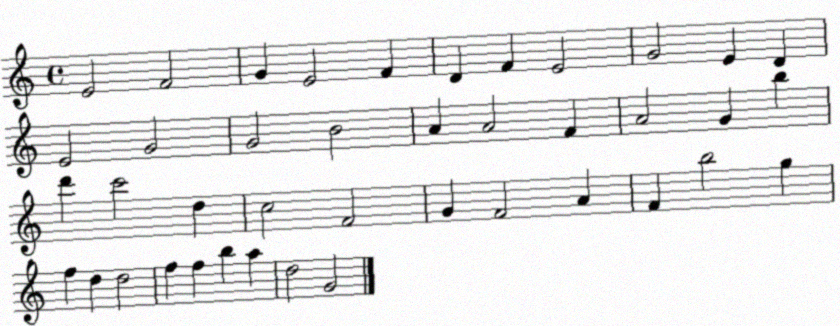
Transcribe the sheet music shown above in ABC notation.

X:1
T:
M:C
L:1/8
K:C
E4 F4 | G2 E4 F2 | D2 F2 E4 | G4 E2 D2 |
E4 G4 | G4 B4 | A2 A4 F2 | A4 G2 b2 |
d'2 c'4 d2 | c4 F4 | G2 F4 A2 | F2 b4 g2 |
f2 d2 d4 | f2 f2 b2 a2 | d4 G4 |]